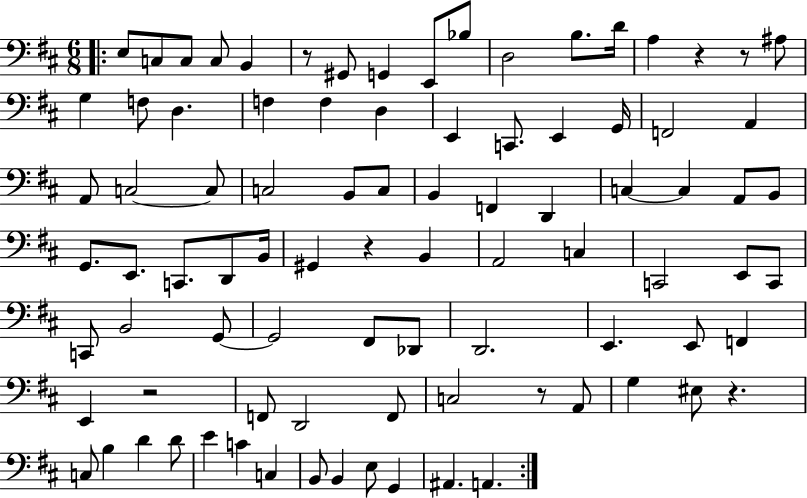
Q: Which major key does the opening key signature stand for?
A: D major